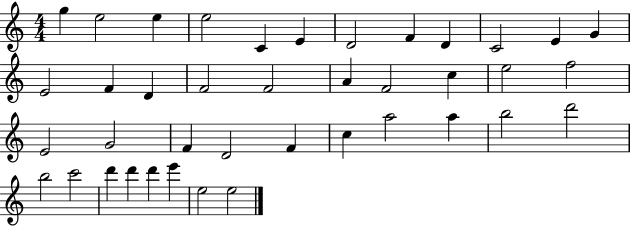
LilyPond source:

{
  \clef treble
  \numericTimeSignature
  \time 4/4
  \key c \major
  g''4 e''2 e''4 | e''2 c'4 e'4 | d'2 f'4 d'4 | c'2 e'4 g'4 | \break e'2 f'4 d'4 | f'2 f'2 | a'4 f'2 c''4 | e''2 f''2 | \break e'2 g'2 | f'4 d'2 f'4 | c''4 a''2 a''4 | b''2 d'''2 | \break b''2 c'''2 | d'''4 d'''4 d'''4 e'''4 | e''2 e''2 | \bar "|."
}